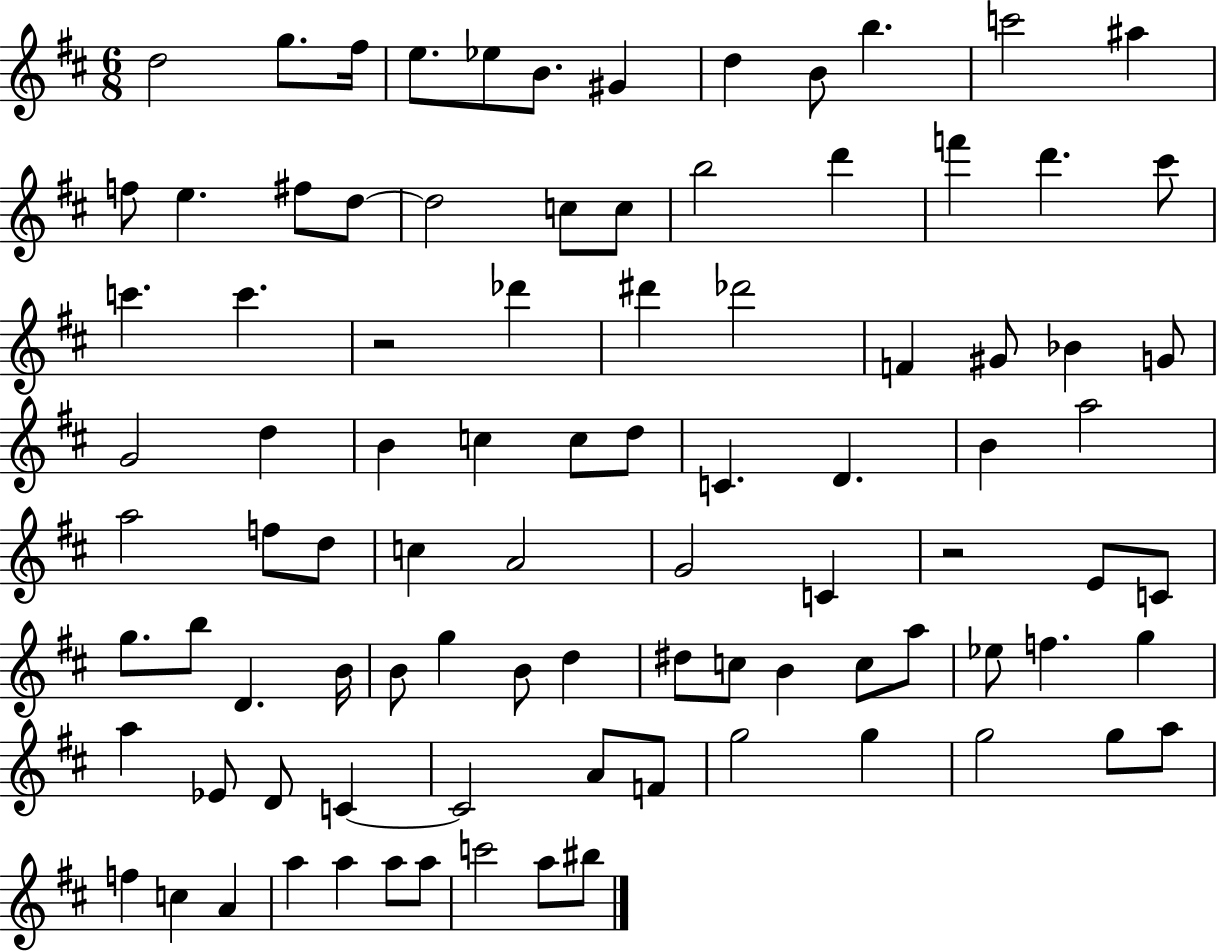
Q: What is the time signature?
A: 6/8